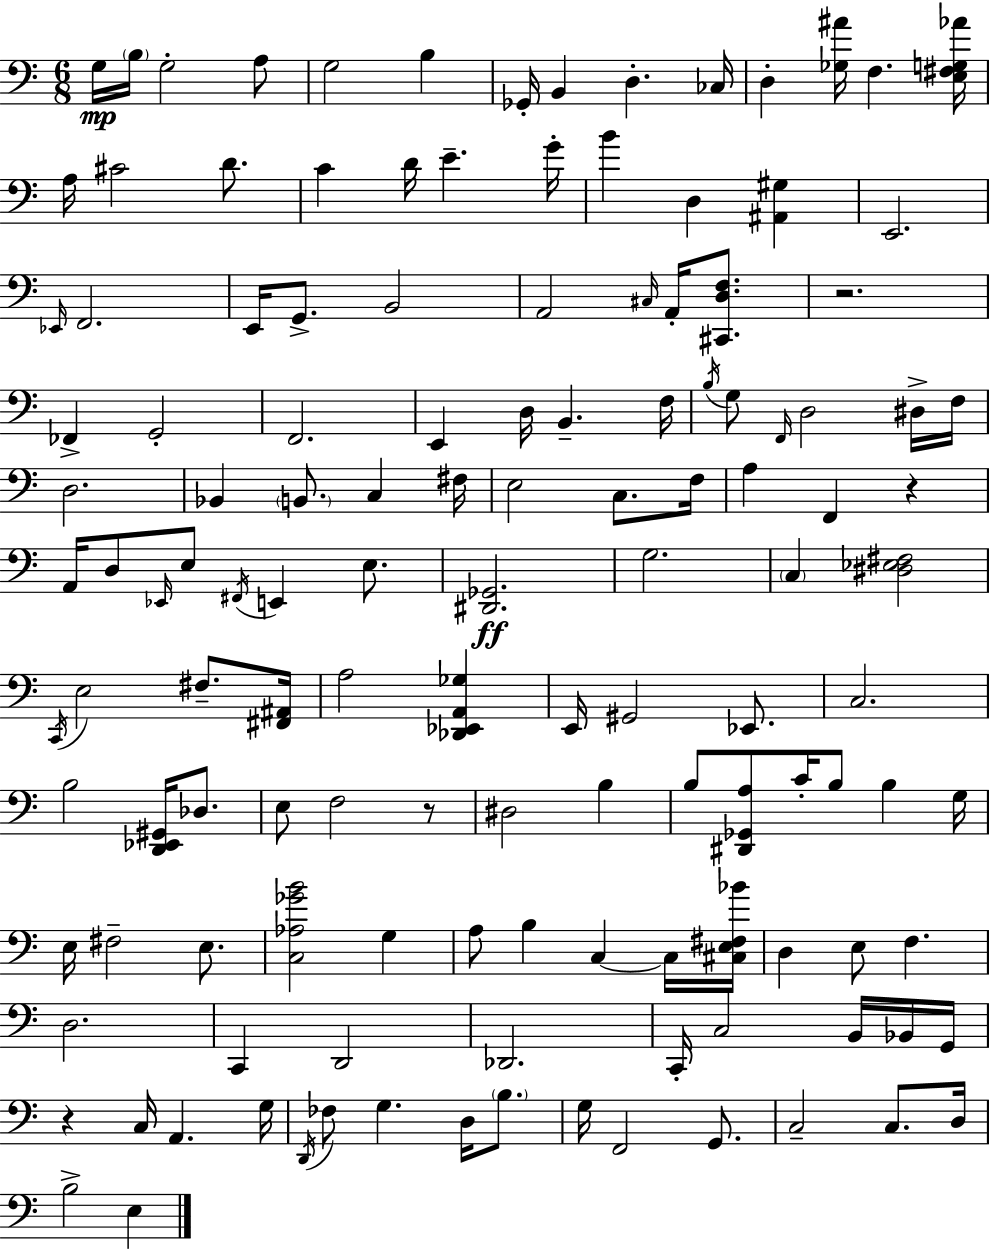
{
  \clef bass
  \numericTimeSignature
  \time 6/8
  \key c \major
  g16\mp \parenthesize b16 g2-. a8 | g2 b4 | ges,16-. b,4 d4.-. ces16 | d4-. <ges ais'>16 f4. <e fis g aes'>16 | \break a16 cis'2 d'8. | c'4 d'16 e'4.-- g'16-. | b'4 d4 <ais, gis>4 | e,2. | \break \grace { ees,16 } f,2. | e,16 g,8.-> b,2 | a,2 \grace { cis16 } a,16-. <cis, d f>8. | r2. | \break fes,4-> g,2-. | f,2. | e,4 d16 b,4.-- f16 | \acciaccatura { b16 } g8 \grace { f,16 } d2 dis16-> f16 | \break d2. | bes,4 \parenthesize b,8. c4 fis16 | e2 c8. f16 | a4 f,4 r4 | \break a,16 d8 \grace { ees,16 } e8 \acciaccatura { fis,16 } e,4 e8. | <dis, ges,>2.\ff | g2. | \parenthesize c4 <dis ees fis>2 | \break \acciaccatura { c,16 } e2 fis8.-- <fis, ais,>16 | a2 <des, ees, a, ges>4 | e,16 gis,2 ees,8. | c2. | \break b2 <d, ees, gis,>16 des8. | e8 f2 r8 | dis2 b4 | b8 <dis, ges, a>8 c'16-. b8 b4 g16 | \break e16 fis2-- e8. | <c aes ges' b'>2 g4 | a8 b4 c4~ c16 <cis e fis bes'>16 | d4 e8 f4. | \break d2. | c,4 d,2 | des,2. | c,16-. c2 b,16 bes,16 g,16 | \break r4 c16 a,4. g16 | \acciaccatura { d,16 } fes8 g4. d16 \parenthesize b8. | g16 f,2 g,8. | c2-- c8. d16 | \break b2-> e4 | \bar "|."
}